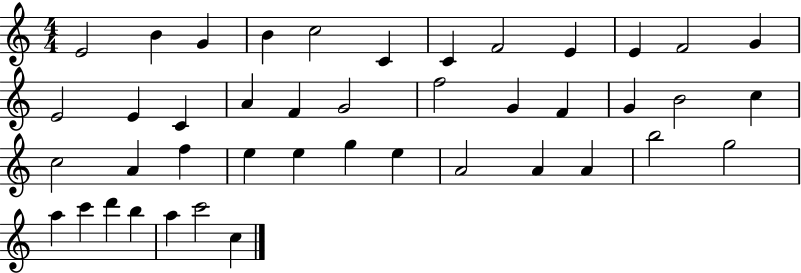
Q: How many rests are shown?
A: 0